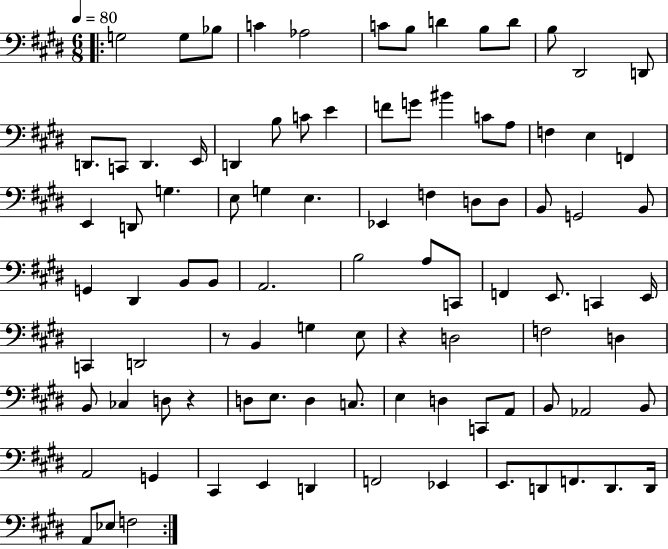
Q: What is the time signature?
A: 6/8